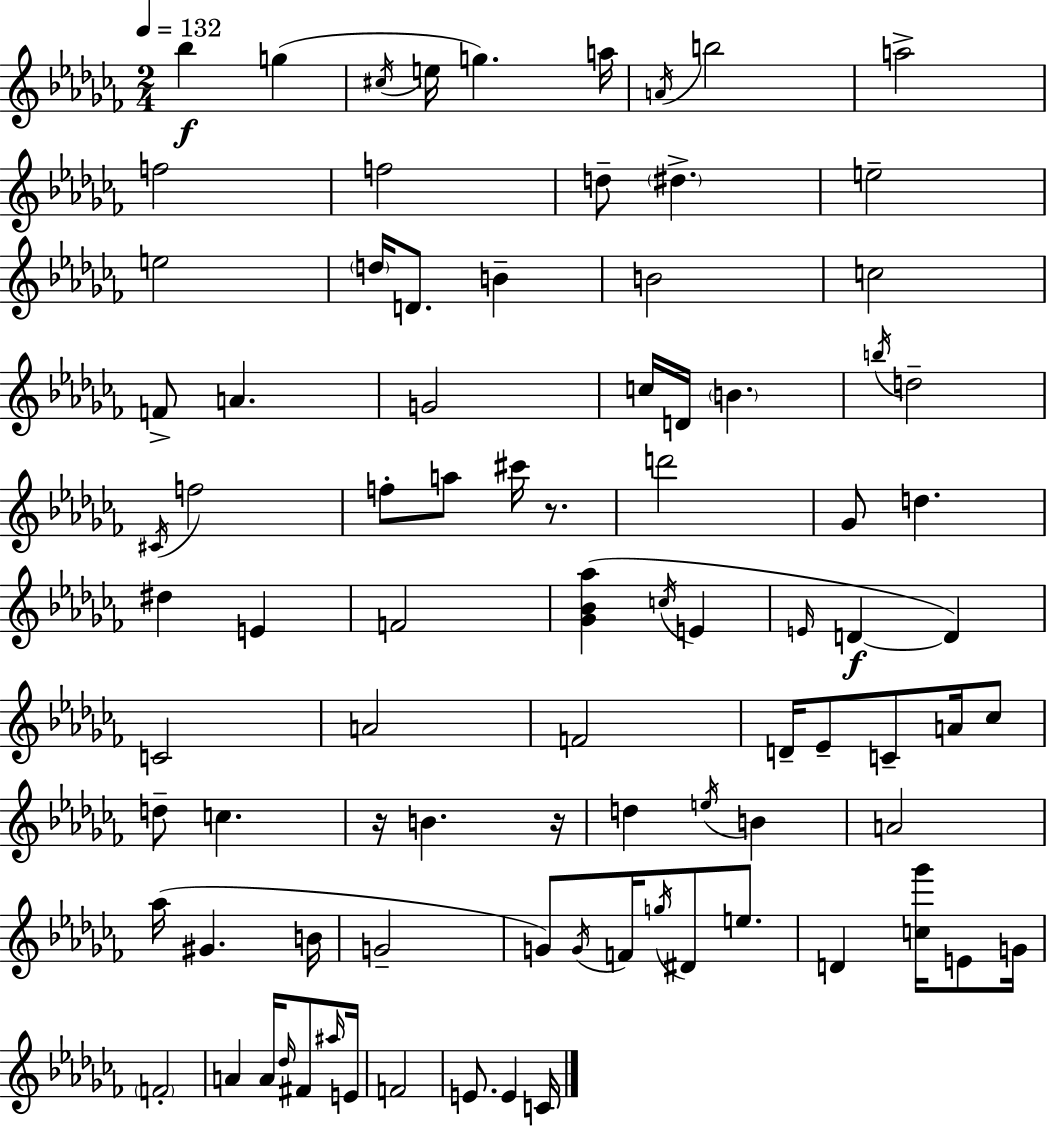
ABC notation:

X:1
T:
M:2/4
L:1/8
Q:1/4=132
K:Abm
!f!b2 (=g2 | {/^c/2} =e/2 =g3) =a/2 | {/=A/2} =b4 | !accent!=a4 |
=f4 | =f4 | !tenuto!=d !accent!^d3 | !tenuto!=e4 |
=e4 | =d/2 =D3/2 !tenuto!=B2 | =B4 | =c4 |
!accent!=F =A3 | =G4 | =c/2 =D/2 =B3 | {/=b/2} !tenuto!=d4 |
{/^C/2} =f4 | .=f =a ^c'/2 z3/2 | =d'4 | G =d3 |
^d2 =E2 | =F4 | ([GBa]2 {/=c/2} =E2 | {=E/2} !f!=D2- =D2) |
=C4 | =A4 | =F4 | !tenuto!=D/2 !tenuto!E !tenuto!=C =A/2 _c |
!tenuto!=d =c3 | z/2 =B3 z/2 | =d2 {/=e/2} =B2 | =A4 |
(a/2 ^G3 =B/2 | !tenuto!=G4 | =G) {/=G/2} =F/2 {/=g/2} ^D =e3/2 | =D2 [=cg']/2 =E =G/2 |
.=F4 | =A2 =A/2 {d/2} ^F {^a/2} =E/2 | =F4 | =E3/2 =E2 =C/2 |]